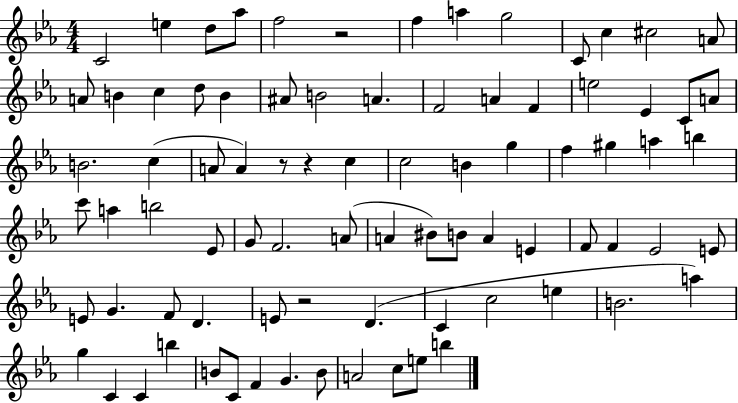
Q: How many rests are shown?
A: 4